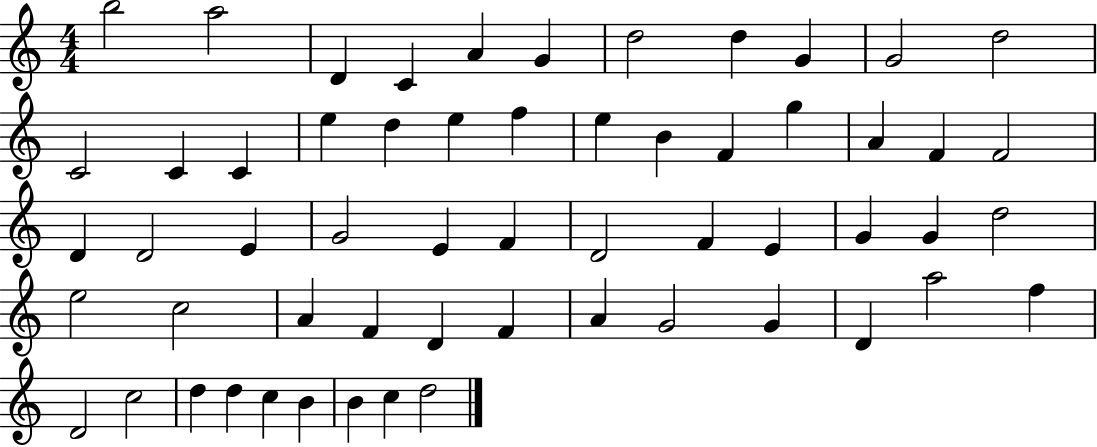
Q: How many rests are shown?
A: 0